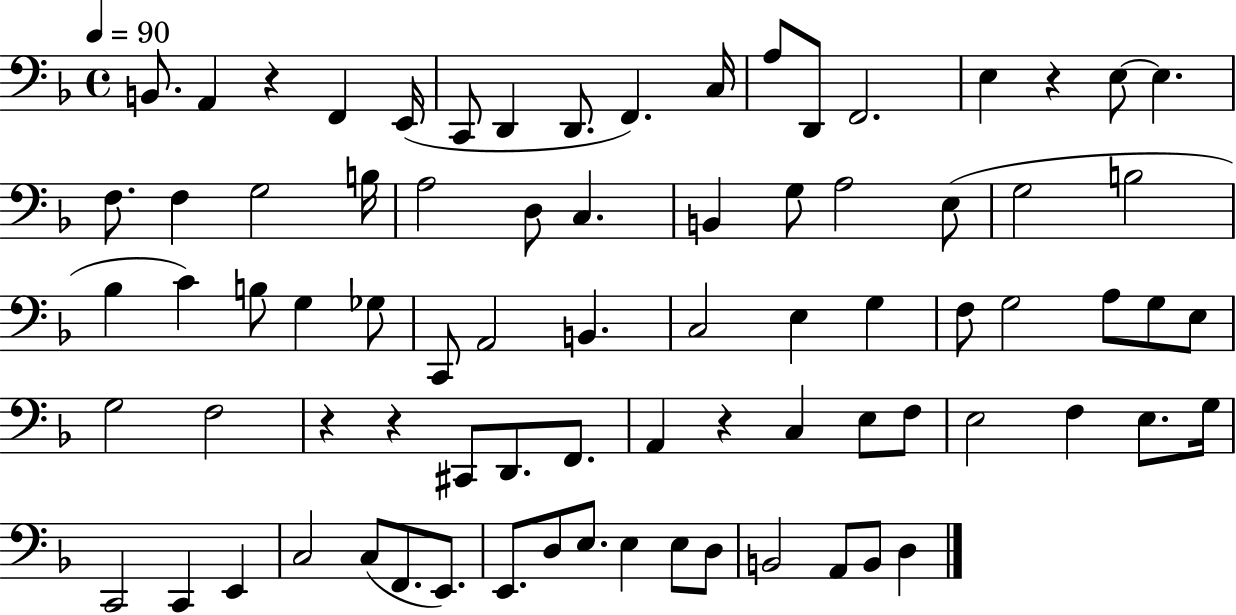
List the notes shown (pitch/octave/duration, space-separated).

B2/e. A2/q R/q F2/q E2/s C2/e D2/q D2/e. F2/q. C3/s A3/e D2/e F2/h. E3/q R/q E3/e E3/q. F3/e. F3/q G3/h B3/s A3/h D3/e C3/q. B2/q G3/e A3/h E3/e G3/h B3/h Bb3/q C4/q B3/e G3/q Gb3/e C2/e A2/h B2/q. C3/h E3/q G3/q F3/e G3/h A3/e G3/e E3/e G3/h F3/h R/q R/q C#2/e D2/e. F2/e. A2/q R/q C3/q E3/e F3/e E3/h F3/q E3/e. G3/s C2/h C2/q E2/q C3/h C3/e F2/e. E2/e. E2/e. D3/e E3/e. E3/q E3/e D3/e B2/h A2/e B2/e D3/q